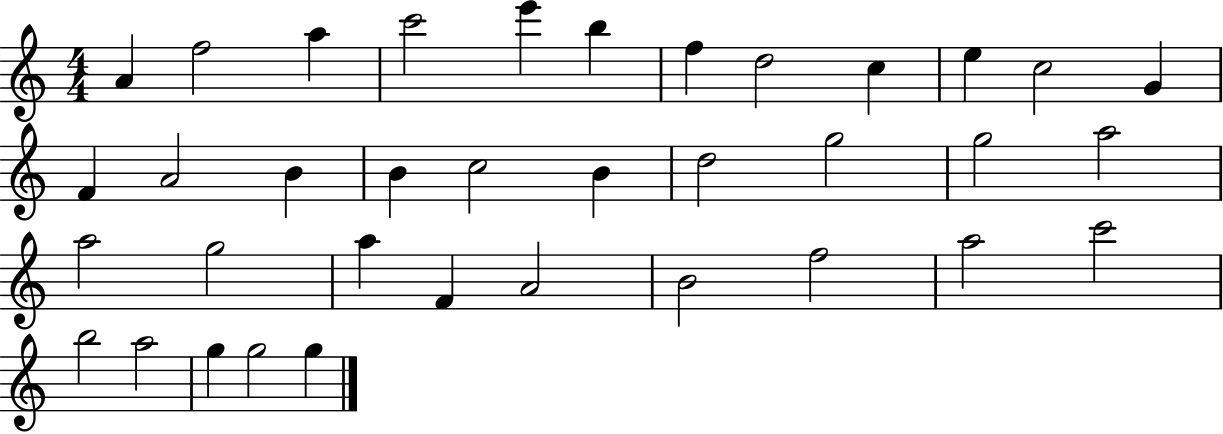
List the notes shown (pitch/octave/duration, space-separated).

A4/q F5/h A5/q C6/h E6/q B5/q F5/q D5/h C5/q E5/q C5/h G4/q F4/q A4/h B4/q B4/q C5/h B4/q D5/h G5/h G5/h A5/h A5/h G5/h A5/q F4/q A4/h B4/h F5/h A5/h C6/h B5/h A5/h G5/q G5/h G5/q